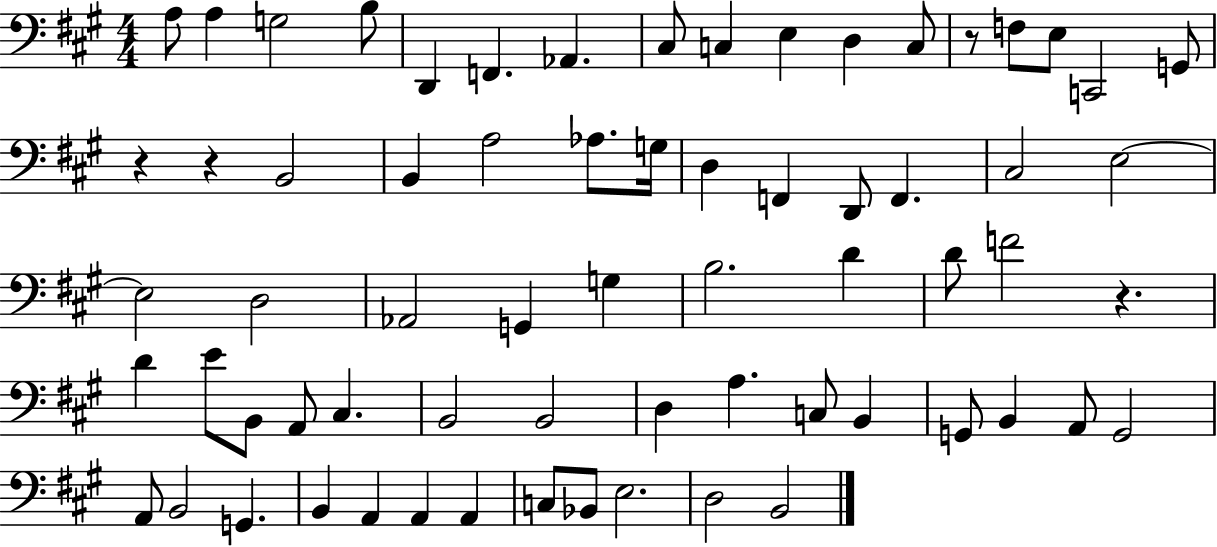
{
  \clef bass
  \numericTimeSignature
  \time 4/4
  \key a \major
  a8 a4 g2 b8 | d,4 f,4. aes,4. | cis8 c4 e4 d4 c8 | r8 f8 e8 c,2 g,8 | \break r4 r4 b,2 | b,4 a2 aes8. g16 | d4 f,4 d,8 f,4. | cis2 e2~ | \break e2 d2 | aes,2 g,4 g4 | b2. d'4 | d'8 f'2 r4. | \break d'4 e'8 b,8 a,8 cis4. | b,2 b,2 | d4 a4. c8 b,4 | g,8 b,4 a,8 g,2 | \break a,8 b,2 g,4. | b,4 a,4 a,4 a,4 | c8 bes,8 e2. | d2 b,2 | \break \bar "|."
}